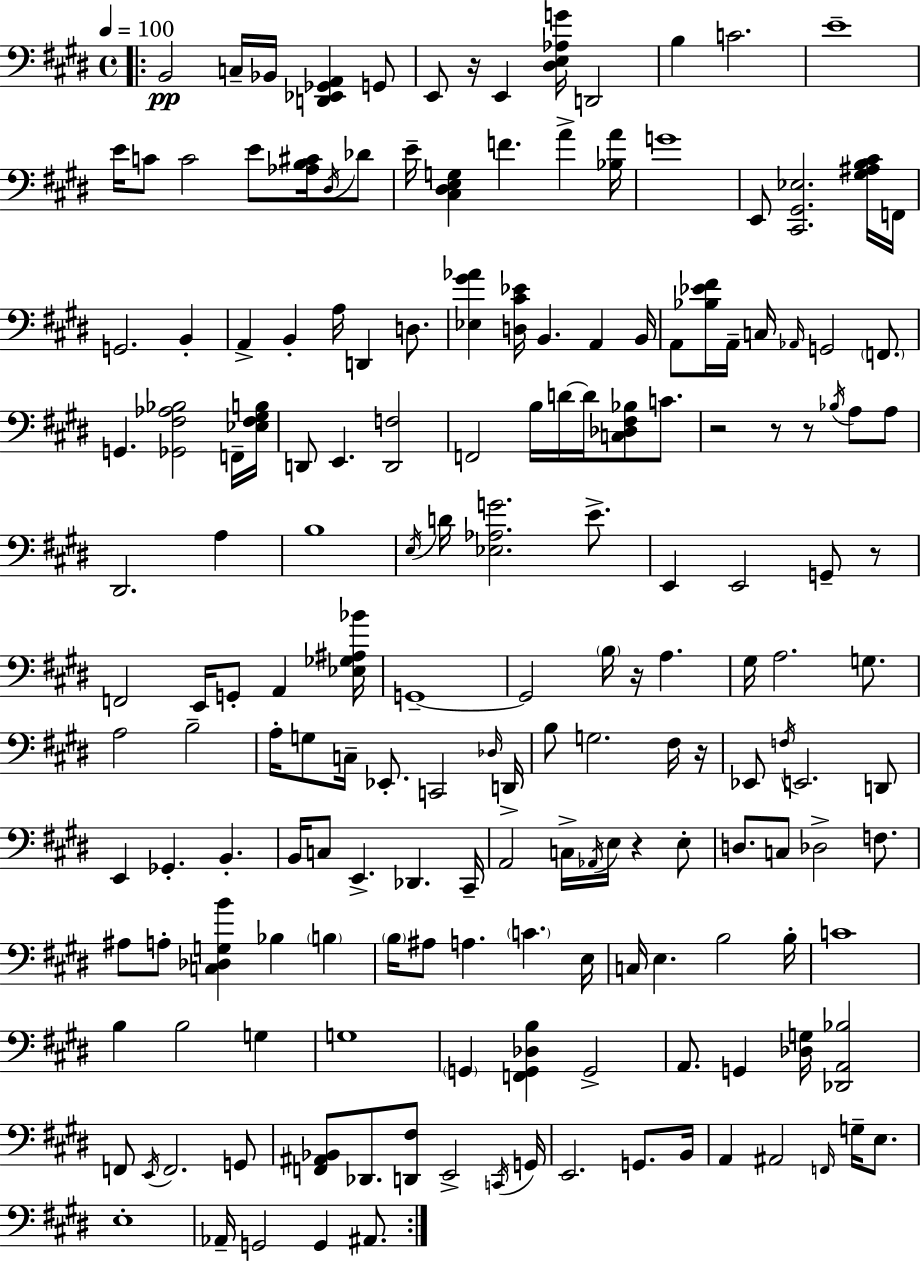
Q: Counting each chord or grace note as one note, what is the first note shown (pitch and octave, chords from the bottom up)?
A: B2